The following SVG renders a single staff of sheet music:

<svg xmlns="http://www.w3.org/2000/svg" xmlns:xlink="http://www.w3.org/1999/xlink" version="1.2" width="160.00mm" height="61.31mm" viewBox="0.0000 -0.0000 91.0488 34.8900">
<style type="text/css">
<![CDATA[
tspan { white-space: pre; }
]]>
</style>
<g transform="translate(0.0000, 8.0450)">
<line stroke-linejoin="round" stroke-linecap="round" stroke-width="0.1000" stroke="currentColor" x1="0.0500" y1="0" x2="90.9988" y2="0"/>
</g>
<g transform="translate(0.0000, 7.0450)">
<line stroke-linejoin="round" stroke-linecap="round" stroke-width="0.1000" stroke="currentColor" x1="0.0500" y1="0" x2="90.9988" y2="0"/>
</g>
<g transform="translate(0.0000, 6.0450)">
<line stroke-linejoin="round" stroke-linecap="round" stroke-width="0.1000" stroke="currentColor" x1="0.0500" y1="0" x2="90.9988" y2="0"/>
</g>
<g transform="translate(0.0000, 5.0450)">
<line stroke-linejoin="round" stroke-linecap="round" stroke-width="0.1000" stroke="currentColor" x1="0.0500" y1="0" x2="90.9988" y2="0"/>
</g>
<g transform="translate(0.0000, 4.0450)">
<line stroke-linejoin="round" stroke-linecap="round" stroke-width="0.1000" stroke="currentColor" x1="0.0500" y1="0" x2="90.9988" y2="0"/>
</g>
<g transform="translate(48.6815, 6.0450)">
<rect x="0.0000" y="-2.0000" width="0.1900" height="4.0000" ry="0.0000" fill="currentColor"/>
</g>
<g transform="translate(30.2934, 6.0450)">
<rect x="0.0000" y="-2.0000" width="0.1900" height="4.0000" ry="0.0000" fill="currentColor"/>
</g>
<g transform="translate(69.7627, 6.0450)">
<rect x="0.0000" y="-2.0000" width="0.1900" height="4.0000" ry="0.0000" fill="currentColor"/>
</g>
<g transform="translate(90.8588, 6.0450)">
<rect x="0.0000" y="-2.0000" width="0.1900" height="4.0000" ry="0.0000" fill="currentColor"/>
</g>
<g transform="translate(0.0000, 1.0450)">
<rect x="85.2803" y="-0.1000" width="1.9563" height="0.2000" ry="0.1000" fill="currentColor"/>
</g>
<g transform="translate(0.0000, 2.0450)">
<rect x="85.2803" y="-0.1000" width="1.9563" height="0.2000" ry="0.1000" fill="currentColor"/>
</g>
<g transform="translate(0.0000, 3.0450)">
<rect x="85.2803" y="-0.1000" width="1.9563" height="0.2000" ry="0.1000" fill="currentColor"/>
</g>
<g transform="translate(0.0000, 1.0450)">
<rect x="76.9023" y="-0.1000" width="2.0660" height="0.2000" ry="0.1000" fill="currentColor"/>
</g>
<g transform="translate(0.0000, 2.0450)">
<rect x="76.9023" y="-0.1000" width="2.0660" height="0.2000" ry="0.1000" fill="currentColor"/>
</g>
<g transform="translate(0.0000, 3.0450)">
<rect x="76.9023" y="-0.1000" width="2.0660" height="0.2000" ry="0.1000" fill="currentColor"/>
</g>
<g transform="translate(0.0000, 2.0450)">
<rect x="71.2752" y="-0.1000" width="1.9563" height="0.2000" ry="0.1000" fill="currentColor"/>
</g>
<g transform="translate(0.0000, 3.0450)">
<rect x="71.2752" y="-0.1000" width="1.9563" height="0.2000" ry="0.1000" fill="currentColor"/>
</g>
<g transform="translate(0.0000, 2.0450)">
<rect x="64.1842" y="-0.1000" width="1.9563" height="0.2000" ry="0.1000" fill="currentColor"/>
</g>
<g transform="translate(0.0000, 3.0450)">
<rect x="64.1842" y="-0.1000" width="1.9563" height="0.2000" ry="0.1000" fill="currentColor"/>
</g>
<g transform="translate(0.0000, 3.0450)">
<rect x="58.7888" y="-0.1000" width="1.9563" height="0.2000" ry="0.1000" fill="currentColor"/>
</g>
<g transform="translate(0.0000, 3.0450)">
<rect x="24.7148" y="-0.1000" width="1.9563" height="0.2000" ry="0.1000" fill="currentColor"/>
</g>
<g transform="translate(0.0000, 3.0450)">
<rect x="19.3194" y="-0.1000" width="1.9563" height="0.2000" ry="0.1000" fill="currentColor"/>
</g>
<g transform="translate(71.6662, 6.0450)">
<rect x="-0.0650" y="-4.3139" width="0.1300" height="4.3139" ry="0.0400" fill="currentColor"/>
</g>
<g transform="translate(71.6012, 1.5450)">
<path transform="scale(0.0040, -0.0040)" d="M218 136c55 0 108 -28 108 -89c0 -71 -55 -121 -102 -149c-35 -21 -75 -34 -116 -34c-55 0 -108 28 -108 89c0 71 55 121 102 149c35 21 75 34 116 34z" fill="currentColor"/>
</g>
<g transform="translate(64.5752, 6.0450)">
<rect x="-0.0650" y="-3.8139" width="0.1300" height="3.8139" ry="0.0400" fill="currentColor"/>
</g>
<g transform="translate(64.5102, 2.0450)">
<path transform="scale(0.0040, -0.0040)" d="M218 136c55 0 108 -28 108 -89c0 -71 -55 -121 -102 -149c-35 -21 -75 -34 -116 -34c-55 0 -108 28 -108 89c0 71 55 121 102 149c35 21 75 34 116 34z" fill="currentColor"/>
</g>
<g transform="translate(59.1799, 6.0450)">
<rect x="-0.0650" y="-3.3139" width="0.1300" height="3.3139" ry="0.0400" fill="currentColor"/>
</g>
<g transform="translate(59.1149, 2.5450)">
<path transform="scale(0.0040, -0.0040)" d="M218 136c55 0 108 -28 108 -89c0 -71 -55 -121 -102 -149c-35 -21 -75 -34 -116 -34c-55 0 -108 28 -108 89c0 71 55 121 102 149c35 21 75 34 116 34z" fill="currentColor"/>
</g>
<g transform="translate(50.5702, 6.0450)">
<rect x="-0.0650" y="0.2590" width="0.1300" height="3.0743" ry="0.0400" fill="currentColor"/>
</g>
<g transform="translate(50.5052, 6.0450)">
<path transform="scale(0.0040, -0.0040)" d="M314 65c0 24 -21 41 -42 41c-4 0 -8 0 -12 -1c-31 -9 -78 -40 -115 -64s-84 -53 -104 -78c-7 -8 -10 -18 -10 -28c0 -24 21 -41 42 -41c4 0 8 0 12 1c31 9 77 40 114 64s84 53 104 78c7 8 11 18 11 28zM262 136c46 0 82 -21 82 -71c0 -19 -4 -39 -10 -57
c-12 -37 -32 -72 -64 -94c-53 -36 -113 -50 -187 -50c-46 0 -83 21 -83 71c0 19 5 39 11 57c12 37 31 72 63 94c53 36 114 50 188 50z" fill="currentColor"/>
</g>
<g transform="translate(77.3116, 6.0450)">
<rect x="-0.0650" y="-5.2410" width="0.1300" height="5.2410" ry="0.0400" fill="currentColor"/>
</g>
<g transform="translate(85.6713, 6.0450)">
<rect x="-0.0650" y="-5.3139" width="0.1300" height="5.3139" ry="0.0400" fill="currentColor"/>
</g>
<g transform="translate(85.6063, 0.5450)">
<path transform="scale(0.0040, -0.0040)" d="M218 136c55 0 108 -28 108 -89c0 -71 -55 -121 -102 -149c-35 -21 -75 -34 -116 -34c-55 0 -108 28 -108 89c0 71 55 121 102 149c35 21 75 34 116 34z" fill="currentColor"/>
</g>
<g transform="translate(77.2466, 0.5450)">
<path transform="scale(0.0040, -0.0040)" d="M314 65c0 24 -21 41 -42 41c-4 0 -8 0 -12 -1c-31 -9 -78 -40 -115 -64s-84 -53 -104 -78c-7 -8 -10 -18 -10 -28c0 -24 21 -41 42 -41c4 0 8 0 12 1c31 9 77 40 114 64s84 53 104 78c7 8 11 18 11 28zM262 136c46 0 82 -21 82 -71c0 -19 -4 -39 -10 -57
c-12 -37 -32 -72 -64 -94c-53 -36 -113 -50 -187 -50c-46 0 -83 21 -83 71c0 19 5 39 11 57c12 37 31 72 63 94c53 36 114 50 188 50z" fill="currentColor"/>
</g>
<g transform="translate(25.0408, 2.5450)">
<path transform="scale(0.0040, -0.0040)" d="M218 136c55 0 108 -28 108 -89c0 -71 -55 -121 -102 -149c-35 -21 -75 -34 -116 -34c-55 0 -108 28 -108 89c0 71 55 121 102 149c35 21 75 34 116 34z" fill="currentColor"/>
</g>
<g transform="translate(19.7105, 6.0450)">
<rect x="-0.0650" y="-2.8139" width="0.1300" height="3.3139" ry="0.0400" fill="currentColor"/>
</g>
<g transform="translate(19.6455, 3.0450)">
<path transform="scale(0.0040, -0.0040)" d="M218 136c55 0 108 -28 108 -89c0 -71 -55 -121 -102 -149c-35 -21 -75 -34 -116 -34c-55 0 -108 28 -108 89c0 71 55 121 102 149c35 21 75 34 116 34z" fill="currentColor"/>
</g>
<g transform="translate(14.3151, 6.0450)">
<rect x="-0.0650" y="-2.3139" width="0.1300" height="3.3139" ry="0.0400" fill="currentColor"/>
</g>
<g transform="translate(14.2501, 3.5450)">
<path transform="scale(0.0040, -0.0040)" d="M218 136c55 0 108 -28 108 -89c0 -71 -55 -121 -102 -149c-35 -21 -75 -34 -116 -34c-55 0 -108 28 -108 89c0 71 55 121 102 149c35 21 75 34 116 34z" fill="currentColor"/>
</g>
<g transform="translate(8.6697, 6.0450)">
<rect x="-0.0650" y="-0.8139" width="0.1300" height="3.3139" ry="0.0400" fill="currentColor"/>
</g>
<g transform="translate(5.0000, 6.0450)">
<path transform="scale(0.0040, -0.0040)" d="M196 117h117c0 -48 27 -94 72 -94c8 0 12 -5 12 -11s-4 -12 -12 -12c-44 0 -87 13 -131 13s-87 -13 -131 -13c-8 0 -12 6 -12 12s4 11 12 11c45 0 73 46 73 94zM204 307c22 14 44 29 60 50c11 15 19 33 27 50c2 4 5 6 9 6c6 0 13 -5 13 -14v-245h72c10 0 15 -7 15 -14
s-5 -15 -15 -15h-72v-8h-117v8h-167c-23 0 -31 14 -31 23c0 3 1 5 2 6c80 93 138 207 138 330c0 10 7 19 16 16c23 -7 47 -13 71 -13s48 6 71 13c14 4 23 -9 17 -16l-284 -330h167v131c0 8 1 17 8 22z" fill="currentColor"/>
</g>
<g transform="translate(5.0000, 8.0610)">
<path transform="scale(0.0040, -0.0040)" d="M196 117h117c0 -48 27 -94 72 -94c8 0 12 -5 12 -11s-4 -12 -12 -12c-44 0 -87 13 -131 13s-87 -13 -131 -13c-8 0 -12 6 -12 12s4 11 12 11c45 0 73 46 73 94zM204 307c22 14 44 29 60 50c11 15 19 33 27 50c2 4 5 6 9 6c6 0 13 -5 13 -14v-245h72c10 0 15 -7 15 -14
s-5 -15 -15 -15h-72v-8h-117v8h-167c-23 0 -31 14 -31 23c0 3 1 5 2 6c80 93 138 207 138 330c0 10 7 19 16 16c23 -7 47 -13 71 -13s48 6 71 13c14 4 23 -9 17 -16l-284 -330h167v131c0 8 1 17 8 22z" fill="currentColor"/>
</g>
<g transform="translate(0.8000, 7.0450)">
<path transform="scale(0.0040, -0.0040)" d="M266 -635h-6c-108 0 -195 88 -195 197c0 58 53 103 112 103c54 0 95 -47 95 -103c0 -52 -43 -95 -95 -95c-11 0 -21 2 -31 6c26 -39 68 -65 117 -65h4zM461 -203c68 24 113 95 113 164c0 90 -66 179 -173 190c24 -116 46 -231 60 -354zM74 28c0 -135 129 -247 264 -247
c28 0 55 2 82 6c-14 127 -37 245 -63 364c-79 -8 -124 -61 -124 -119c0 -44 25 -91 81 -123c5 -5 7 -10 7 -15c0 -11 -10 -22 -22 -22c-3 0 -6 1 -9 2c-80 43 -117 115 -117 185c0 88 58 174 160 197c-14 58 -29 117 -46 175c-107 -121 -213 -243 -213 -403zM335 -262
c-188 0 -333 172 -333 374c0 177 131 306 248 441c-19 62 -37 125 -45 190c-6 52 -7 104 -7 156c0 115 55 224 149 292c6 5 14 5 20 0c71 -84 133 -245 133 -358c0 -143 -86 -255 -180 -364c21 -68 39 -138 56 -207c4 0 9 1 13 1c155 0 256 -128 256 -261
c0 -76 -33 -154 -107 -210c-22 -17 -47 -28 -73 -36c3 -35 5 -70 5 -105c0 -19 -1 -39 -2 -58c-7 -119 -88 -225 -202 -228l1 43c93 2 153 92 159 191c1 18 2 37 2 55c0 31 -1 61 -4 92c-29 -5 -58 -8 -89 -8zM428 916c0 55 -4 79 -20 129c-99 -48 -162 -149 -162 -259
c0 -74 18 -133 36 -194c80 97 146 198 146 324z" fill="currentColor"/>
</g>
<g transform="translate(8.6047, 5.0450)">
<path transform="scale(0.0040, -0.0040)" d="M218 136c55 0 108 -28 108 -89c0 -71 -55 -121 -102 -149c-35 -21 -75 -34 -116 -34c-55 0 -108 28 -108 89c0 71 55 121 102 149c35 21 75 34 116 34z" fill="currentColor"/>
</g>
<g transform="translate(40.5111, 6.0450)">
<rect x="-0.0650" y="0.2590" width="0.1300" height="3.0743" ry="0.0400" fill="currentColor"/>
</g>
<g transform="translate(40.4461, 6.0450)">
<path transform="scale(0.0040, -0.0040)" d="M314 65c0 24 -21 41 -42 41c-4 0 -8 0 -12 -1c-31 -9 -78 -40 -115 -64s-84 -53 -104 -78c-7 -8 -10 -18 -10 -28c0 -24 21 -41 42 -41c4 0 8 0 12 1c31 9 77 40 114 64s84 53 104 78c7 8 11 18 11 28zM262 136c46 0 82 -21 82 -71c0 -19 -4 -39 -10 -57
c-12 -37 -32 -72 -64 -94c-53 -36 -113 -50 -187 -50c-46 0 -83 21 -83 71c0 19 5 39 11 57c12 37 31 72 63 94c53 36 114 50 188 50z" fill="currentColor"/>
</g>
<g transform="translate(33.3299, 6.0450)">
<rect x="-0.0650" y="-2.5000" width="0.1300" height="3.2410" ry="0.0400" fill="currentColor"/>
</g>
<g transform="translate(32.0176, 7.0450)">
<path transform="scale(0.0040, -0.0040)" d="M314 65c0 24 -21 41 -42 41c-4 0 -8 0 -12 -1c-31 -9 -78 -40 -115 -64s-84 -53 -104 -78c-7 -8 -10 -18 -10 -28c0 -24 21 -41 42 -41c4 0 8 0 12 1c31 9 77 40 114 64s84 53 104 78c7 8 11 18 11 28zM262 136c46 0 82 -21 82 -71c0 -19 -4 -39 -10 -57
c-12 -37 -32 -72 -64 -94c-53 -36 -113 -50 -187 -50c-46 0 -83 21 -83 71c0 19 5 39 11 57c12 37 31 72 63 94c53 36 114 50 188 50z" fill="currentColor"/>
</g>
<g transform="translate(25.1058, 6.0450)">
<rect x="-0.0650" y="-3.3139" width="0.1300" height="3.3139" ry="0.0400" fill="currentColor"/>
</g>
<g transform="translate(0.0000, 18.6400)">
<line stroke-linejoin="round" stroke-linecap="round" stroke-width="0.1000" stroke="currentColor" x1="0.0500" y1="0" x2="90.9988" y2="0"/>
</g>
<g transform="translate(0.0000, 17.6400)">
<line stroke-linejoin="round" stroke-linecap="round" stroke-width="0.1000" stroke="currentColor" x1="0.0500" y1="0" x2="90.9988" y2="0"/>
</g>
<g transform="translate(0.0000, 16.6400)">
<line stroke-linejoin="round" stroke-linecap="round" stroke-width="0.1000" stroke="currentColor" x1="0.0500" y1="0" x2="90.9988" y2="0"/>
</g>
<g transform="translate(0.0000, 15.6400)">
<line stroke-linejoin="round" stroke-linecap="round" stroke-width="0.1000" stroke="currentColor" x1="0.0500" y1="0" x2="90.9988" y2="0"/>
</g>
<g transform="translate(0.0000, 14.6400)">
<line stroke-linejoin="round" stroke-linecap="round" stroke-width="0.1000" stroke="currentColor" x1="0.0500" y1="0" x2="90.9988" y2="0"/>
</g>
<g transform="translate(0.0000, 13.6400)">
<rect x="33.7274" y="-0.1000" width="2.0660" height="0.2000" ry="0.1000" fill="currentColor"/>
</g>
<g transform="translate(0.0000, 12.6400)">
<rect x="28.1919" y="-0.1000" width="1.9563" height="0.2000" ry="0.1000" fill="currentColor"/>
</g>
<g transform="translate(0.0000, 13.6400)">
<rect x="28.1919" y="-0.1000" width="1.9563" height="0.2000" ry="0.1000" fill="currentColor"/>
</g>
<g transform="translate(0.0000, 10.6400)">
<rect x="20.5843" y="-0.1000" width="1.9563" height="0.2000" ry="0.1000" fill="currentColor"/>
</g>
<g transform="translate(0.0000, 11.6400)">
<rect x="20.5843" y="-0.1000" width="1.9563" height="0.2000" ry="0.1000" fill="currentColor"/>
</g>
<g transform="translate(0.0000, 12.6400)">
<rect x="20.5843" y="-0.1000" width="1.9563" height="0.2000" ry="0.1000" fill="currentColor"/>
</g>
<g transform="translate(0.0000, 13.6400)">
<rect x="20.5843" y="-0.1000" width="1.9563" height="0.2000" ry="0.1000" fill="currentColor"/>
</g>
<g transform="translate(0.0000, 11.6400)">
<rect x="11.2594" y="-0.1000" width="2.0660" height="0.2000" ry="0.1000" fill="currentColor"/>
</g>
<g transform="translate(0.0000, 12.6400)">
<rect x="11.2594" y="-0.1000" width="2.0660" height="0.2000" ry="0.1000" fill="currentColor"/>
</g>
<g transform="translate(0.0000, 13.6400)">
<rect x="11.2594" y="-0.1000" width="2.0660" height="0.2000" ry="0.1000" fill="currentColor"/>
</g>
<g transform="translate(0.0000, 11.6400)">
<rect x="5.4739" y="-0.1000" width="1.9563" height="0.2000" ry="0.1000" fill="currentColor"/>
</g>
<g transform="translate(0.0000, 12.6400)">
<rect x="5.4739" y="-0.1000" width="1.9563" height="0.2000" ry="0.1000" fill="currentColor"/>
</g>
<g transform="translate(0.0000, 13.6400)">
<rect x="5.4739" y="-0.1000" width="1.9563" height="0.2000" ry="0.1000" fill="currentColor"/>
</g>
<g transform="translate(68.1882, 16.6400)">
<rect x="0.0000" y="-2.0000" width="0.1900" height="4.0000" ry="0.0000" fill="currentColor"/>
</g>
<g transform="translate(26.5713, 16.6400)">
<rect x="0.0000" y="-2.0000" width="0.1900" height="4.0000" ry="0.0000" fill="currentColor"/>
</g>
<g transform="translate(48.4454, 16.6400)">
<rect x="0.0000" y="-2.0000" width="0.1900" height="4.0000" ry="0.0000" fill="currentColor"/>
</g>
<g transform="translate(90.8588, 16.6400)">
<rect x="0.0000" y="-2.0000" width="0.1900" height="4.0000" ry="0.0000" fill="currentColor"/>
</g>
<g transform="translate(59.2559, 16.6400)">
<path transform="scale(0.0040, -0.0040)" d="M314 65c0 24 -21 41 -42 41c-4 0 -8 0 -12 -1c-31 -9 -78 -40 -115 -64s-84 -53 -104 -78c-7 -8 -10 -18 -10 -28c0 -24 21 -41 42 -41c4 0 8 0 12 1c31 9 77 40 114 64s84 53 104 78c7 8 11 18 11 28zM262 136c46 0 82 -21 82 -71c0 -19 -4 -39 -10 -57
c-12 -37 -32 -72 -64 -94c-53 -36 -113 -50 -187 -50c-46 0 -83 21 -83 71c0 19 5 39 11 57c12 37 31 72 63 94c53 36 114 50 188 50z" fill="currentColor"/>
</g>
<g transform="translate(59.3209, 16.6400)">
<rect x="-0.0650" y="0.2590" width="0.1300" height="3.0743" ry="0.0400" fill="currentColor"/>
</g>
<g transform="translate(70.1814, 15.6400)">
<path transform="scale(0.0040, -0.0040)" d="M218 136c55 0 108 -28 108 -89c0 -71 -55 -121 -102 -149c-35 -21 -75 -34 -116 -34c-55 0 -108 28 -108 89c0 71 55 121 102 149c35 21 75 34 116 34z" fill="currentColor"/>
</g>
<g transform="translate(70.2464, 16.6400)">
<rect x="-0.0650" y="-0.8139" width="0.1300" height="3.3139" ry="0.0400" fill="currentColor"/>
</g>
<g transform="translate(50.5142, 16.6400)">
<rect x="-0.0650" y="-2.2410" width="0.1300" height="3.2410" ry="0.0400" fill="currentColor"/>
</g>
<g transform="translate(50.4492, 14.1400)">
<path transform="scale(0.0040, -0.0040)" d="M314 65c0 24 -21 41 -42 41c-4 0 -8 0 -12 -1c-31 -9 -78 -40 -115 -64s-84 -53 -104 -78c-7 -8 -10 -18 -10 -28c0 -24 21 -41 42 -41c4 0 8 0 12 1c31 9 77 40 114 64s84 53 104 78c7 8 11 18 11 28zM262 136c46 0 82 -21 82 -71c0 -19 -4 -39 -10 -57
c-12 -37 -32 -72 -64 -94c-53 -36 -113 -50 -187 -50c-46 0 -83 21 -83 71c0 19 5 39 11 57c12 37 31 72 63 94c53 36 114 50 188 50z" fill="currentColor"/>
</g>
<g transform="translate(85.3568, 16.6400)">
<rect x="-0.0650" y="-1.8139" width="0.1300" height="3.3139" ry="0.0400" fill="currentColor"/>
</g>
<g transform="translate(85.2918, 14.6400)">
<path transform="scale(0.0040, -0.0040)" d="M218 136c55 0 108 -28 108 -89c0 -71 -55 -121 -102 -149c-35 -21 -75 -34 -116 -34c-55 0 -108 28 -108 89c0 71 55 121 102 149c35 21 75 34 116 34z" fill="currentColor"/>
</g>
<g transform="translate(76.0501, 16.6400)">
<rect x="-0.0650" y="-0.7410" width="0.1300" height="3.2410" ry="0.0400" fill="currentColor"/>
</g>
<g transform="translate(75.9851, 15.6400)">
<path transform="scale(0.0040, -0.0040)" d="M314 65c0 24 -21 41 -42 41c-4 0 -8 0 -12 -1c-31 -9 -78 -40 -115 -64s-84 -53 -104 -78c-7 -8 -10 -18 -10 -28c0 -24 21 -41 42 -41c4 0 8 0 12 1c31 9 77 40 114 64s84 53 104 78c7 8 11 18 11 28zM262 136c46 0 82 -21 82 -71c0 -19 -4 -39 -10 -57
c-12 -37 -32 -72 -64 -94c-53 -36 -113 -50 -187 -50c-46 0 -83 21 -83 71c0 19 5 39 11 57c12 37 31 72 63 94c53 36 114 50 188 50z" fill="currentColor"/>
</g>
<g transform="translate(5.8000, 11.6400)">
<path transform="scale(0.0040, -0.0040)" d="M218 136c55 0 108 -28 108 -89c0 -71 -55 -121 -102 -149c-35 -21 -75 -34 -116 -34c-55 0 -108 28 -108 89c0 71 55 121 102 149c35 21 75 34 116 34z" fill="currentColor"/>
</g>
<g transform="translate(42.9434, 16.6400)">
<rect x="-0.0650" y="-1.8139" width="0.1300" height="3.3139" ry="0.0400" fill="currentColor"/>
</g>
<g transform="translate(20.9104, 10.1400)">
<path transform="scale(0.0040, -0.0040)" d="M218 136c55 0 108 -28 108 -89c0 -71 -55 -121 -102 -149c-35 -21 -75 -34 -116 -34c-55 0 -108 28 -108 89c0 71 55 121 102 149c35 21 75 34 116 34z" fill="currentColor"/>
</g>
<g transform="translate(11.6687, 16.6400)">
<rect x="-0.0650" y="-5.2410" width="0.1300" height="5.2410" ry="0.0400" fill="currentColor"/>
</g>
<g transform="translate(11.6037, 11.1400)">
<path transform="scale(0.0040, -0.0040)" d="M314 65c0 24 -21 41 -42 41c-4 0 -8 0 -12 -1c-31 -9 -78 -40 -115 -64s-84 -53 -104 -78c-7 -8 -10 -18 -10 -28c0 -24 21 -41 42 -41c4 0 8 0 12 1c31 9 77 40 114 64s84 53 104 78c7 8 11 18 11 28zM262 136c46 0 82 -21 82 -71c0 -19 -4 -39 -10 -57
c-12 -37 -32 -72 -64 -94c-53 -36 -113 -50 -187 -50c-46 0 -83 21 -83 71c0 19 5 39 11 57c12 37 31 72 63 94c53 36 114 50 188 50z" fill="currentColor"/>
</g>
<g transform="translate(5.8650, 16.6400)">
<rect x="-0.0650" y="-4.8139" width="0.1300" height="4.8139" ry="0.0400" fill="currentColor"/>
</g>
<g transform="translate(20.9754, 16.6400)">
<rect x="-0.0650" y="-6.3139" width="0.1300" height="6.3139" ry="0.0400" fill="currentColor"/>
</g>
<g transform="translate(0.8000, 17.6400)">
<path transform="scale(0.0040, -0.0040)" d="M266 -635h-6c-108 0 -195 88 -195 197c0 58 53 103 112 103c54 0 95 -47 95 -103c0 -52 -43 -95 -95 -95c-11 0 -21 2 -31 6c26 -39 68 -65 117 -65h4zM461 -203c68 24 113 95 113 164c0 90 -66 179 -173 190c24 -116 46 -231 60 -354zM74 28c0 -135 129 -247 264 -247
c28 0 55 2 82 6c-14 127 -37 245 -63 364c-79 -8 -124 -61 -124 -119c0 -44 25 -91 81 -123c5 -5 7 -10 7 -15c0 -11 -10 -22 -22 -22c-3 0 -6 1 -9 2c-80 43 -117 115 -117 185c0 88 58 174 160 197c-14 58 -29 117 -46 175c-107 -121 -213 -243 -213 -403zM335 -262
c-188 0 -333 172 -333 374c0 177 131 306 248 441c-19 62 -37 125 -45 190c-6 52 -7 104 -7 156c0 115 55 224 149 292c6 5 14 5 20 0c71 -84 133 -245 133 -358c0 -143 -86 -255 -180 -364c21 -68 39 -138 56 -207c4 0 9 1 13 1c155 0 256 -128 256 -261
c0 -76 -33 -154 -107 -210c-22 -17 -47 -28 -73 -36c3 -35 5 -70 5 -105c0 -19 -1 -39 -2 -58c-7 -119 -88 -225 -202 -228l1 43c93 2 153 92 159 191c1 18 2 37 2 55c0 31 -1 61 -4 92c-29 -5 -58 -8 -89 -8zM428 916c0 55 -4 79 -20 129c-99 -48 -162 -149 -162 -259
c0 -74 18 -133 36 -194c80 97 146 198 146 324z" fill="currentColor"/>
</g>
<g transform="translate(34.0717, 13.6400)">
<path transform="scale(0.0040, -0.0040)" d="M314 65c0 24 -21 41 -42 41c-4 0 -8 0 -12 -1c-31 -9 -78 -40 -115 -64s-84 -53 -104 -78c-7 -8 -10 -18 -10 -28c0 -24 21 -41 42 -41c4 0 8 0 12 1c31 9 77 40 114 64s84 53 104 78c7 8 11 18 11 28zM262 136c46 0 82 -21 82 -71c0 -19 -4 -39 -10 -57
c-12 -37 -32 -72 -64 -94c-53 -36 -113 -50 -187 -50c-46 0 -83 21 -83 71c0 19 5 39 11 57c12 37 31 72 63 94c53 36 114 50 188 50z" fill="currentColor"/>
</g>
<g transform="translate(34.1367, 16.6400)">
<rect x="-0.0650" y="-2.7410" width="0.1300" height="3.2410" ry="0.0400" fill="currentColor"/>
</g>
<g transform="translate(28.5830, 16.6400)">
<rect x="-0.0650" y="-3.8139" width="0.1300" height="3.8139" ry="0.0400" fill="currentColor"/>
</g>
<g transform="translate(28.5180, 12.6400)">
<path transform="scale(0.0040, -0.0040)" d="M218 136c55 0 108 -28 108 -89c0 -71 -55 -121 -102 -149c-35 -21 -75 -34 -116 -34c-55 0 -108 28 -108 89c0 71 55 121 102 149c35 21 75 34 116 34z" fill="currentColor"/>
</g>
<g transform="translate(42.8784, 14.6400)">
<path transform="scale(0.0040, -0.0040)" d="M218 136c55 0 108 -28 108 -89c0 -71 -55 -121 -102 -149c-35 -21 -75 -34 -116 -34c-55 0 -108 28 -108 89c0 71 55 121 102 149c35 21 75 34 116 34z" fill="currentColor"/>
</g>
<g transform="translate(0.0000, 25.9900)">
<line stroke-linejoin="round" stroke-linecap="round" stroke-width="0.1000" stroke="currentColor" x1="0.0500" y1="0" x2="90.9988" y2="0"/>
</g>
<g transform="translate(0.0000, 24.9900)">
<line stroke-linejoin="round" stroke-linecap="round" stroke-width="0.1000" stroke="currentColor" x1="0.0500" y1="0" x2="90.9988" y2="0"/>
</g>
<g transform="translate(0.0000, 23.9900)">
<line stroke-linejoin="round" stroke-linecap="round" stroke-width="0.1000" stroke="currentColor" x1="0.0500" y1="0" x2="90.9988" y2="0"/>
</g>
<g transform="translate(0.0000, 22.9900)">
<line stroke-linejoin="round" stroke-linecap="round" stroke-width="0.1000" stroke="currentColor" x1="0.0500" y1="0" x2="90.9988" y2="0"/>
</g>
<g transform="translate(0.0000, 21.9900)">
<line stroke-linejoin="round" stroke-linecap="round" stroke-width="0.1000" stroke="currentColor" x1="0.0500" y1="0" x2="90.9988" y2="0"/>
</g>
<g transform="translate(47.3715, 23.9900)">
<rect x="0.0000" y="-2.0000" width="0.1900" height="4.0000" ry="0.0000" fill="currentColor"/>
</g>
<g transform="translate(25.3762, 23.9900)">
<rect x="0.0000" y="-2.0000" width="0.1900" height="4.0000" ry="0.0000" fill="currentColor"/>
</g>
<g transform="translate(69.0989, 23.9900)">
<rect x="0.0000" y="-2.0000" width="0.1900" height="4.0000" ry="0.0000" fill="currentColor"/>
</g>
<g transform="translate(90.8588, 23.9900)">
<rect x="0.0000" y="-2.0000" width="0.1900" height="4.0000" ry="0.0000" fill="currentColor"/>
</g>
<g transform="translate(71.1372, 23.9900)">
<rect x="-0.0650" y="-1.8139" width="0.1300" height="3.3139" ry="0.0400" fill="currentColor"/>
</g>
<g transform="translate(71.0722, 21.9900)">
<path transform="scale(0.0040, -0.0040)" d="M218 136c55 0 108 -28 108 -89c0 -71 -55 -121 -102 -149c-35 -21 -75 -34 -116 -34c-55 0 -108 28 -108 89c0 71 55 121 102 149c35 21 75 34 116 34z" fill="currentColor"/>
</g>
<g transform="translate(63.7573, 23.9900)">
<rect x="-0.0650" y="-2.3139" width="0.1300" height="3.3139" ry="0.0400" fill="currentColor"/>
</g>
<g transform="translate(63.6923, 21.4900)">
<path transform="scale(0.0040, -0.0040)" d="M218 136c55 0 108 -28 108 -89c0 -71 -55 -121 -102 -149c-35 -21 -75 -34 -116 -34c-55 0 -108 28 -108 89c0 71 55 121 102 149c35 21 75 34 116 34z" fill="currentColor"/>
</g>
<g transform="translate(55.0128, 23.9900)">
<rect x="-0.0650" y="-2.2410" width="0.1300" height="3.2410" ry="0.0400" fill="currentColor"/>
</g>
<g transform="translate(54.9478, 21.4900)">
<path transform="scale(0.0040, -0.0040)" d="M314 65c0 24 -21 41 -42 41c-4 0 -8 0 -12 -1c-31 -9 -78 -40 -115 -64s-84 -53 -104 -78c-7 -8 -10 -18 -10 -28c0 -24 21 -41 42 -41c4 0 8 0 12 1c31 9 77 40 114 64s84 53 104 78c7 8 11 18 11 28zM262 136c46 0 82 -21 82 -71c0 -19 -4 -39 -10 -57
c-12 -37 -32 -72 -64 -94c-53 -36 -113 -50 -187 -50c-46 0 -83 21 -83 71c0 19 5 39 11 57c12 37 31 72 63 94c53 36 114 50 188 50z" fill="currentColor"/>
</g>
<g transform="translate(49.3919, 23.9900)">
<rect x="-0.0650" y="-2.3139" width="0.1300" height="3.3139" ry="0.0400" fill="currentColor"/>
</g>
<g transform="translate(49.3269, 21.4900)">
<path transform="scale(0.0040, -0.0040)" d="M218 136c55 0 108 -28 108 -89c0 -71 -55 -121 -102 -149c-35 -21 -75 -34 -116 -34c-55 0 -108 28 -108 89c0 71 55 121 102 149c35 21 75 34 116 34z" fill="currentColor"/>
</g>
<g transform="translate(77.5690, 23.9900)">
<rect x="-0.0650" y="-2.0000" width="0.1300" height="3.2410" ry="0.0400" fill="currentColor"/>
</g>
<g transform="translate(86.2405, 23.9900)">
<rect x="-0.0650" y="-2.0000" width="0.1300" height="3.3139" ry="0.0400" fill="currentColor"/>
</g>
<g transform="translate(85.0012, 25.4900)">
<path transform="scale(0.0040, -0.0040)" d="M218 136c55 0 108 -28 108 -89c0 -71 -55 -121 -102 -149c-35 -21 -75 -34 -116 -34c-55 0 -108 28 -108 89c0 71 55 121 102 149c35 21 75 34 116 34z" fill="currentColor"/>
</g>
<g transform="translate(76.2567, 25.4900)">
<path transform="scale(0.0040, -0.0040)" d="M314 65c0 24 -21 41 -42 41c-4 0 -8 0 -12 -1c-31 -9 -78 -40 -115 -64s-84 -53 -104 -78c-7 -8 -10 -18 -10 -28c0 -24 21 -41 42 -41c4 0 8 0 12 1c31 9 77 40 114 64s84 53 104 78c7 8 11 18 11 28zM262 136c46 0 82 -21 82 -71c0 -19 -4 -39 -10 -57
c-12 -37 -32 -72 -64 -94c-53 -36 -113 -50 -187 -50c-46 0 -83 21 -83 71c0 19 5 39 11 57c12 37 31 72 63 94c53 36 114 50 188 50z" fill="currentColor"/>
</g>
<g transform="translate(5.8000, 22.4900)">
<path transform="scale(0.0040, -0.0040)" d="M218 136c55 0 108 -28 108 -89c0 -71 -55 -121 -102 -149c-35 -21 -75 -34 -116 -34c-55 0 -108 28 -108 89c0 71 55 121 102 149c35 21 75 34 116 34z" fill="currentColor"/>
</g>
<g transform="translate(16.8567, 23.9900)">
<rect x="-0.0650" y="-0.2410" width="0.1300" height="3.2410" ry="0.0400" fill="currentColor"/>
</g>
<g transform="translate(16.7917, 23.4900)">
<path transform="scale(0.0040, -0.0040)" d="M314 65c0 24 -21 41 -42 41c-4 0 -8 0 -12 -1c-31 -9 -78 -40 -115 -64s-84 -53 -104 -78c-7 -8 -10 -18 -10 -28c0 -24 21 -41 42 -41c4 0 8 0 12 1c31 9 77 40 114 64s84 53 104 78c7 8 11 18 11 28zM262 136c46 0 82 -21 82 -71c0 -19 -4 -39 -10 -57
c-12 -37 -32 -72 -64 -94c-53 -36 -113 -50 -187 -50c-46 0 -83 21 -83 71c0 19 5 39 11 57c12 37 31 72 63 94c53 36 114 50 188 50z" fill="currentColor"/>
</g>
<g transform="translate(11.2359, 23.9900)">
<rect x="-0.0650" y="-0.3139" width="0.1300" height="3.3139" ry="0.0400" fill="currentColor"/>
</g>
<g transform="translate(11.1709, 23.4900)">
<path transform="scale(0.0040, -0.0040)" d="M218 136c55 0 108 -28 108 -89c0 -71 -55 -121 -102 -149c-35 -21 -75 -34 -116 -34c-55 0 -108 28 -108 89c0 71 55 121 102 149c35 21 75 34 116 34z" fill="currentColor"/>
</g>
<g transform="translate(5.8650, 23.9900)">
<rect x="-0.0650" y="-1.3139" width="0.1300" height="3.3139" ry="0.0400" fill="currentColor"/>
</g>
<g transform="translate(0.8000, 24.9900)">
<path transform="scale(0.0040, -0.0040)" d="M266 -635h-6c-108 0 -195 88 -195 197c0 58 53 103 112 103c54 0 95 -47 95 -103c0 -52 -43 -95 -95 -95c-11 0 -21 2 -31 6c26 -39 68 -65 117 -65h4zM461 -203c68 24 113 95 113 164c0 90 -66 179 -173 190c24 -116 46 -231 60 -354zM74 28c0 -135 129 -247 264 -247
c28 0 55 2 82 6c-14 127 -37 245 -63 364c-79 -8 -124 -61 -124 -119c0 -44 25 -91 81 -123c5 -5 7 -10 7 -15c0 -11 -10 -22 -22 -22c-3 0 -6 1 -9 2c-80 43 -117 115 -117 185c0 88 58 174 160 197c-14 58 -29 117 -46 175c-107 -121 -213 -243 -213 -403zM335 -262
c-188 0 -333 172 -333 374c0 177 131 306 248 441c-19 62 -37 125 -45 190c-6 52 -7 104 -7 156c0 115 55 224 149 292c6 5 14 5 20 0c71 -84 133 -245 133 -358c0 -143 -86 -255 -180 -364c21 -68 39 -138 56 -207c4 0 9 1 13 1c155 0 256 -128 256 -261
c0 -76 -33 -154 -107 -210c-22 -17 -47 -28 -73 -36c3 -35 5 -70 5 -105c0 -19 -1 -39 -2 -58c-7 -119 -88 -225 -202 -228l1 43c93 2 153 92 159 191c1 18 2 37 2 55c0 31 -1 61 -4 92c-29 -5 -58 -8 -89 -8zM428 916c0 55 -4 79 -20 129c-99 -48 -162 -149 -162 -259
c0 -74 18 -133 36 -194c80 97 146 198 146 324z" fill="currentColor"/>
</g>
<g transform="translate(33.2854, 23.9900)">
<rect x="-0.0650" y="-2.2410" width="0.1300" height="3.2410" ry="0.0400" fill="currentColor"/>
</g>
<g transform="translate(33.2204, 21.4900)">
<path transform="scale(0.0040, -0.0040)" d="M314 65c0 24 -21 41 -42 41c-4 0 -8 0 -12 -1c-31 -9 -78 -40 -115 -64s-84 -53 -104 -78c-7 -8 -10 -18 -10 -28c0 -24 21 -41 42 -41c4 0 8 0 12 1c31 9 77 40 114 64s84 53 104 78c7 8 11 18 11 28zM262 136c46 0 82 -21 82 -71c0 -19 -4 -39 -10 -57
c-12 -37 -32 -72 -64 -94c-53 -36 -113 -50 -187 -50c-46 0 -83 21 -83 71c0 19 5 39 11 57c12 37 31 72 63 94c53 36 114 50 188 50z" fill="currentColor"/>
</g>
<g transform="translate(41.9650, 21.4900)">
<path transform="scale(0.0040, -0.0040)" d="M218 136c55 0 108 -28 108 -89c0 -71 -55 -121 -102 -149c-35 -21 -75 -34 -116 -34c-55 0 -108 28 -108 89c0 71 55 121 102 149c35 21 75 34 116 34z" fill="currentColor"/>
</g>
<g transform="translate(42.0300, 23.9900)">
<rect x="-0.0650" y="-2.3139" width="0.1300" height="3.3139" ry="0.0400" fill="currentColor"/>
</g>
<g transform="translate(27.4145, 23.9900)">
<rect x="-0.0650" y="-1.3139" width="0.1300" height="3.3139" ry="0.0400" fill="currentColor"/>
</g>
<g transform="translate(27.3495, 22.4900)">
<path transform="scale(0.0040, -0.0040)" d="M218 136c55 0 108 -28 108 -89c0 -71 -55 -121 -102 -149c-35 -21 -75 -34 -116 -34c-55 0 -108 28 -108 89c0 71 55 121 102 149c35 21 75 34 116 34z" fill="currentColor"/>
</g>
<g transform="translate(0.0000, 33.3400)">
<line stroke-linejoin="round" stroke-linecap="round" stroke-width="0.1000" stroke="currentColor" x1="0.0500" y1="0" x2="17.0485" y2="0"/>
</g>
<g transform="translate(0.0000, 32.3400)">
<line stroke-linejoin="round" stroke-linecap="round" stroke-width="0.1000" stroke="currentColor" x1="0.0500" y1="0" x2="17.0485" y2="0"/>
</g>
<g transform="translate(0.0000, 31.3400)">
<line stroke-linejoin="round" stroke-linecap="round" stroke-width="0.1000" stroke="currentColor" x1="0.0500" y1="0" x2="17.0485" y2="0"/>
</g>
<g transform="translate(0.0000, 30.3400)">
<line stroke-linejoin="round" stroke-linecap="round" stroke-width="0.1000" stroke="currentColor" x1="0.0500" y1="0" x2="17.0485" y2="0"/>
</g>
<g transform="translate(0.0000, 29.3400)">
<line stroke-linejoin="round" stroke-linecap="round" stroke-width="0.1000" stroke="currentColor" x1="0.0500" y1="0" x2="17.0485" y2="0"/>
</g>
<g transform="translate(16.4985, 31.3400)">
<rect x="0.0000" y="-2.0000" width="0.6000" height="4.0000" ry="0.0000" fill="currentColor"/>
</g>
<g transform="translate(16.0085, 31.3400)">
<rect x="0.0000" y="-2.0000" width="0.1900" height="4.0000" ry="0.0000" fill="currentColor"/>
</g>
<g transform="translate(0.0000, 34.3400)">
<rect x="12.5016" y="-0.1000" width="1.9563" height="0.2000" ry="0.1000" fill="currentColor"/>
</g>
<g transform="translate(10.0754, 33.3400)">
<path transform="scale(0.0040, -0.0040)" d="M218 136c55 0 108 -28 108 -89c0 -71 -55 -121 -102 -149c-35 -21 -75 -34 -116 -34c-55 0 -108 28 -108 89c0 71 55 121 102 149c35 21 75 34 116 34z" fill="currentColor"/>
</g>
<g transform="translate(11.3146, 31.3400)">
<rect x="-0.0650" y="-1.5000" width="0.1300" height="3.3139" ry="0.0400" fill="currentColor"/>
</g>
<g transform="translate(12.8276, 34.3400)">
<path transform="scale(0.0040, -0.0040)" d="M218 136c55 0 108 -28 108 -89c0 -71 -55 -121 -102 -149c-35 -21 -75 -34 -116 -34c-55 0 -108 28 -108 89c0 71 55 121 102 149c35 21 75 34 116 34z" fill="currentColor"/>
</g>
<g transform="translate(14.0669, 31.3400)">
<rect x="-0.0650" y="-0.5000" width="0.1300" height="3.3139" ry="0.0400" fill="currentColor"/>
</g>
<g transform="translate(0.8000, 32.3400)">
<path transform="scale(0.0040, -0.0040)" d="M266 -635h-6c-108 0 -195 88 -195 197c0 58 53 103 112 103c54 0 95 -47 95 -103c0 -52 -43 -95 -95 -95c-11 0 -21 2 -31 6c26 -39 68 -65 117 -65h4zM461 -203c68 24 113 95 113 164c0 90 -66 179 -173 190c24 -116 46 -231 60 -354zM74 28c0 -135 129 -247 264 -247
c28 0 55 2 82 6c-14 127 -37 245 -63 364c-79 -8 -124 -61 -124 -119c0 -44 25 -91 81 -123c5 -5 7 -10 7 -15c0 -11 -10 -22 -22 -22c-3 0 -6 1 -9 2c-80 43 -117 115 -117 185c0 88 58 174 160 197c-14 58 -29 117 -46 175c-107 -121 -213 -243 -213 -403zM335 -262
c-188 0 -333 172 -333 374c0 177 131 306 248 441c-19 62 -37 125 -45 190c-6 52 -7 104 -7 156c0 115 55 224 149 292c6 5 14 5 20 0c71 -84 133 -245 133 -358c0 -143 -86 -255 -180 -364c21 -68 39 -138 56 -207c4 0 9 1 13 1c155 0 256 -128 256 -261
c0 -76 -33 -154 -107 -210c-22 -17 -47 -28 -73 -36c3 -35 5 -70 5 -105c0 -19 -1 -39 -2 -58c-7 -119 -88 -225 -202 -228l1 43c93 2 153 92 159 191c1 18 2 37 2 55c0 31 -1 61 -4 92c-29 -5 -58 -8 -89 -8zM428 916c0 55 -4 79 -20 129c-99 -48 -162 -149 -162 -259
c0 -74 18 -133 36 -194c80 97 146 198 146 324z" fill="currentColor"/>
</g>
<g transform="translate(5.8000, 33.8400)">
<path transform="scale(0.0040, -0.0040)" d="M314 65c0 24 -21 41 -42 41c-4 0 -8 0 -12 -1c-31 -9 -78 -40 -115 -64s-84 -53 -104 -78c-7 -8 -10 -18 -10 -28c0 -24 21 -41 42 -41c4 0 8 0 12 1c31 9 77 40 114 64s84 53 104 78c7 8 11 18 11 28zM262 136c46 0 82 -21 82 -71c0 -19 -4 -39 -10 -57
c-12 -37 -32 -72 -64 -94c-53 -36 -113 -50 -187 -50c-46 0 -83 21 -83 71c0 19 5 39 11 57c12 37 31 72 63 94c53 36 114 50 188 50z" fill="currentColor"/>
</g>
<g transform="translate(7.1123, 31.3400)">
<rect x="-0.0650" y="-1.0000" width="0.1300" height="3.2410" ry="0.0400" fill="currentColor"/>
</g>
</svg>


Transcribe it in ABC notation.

X:1
T:
M:4/4
L:1/8
K:C
d2 g2 a2 b2 | G4 B4 | B4 b2 c'2 | d'2 f'4 f'2 |
e'2 f'4 a'2 | c'2 a4 f2 | g4 B4 | d2 d4 f2 |
e2 c2 c4 | e2 g4 g2 | g2 g4 g2 | f2 F4 F2 |
D4 E2 C2 |]